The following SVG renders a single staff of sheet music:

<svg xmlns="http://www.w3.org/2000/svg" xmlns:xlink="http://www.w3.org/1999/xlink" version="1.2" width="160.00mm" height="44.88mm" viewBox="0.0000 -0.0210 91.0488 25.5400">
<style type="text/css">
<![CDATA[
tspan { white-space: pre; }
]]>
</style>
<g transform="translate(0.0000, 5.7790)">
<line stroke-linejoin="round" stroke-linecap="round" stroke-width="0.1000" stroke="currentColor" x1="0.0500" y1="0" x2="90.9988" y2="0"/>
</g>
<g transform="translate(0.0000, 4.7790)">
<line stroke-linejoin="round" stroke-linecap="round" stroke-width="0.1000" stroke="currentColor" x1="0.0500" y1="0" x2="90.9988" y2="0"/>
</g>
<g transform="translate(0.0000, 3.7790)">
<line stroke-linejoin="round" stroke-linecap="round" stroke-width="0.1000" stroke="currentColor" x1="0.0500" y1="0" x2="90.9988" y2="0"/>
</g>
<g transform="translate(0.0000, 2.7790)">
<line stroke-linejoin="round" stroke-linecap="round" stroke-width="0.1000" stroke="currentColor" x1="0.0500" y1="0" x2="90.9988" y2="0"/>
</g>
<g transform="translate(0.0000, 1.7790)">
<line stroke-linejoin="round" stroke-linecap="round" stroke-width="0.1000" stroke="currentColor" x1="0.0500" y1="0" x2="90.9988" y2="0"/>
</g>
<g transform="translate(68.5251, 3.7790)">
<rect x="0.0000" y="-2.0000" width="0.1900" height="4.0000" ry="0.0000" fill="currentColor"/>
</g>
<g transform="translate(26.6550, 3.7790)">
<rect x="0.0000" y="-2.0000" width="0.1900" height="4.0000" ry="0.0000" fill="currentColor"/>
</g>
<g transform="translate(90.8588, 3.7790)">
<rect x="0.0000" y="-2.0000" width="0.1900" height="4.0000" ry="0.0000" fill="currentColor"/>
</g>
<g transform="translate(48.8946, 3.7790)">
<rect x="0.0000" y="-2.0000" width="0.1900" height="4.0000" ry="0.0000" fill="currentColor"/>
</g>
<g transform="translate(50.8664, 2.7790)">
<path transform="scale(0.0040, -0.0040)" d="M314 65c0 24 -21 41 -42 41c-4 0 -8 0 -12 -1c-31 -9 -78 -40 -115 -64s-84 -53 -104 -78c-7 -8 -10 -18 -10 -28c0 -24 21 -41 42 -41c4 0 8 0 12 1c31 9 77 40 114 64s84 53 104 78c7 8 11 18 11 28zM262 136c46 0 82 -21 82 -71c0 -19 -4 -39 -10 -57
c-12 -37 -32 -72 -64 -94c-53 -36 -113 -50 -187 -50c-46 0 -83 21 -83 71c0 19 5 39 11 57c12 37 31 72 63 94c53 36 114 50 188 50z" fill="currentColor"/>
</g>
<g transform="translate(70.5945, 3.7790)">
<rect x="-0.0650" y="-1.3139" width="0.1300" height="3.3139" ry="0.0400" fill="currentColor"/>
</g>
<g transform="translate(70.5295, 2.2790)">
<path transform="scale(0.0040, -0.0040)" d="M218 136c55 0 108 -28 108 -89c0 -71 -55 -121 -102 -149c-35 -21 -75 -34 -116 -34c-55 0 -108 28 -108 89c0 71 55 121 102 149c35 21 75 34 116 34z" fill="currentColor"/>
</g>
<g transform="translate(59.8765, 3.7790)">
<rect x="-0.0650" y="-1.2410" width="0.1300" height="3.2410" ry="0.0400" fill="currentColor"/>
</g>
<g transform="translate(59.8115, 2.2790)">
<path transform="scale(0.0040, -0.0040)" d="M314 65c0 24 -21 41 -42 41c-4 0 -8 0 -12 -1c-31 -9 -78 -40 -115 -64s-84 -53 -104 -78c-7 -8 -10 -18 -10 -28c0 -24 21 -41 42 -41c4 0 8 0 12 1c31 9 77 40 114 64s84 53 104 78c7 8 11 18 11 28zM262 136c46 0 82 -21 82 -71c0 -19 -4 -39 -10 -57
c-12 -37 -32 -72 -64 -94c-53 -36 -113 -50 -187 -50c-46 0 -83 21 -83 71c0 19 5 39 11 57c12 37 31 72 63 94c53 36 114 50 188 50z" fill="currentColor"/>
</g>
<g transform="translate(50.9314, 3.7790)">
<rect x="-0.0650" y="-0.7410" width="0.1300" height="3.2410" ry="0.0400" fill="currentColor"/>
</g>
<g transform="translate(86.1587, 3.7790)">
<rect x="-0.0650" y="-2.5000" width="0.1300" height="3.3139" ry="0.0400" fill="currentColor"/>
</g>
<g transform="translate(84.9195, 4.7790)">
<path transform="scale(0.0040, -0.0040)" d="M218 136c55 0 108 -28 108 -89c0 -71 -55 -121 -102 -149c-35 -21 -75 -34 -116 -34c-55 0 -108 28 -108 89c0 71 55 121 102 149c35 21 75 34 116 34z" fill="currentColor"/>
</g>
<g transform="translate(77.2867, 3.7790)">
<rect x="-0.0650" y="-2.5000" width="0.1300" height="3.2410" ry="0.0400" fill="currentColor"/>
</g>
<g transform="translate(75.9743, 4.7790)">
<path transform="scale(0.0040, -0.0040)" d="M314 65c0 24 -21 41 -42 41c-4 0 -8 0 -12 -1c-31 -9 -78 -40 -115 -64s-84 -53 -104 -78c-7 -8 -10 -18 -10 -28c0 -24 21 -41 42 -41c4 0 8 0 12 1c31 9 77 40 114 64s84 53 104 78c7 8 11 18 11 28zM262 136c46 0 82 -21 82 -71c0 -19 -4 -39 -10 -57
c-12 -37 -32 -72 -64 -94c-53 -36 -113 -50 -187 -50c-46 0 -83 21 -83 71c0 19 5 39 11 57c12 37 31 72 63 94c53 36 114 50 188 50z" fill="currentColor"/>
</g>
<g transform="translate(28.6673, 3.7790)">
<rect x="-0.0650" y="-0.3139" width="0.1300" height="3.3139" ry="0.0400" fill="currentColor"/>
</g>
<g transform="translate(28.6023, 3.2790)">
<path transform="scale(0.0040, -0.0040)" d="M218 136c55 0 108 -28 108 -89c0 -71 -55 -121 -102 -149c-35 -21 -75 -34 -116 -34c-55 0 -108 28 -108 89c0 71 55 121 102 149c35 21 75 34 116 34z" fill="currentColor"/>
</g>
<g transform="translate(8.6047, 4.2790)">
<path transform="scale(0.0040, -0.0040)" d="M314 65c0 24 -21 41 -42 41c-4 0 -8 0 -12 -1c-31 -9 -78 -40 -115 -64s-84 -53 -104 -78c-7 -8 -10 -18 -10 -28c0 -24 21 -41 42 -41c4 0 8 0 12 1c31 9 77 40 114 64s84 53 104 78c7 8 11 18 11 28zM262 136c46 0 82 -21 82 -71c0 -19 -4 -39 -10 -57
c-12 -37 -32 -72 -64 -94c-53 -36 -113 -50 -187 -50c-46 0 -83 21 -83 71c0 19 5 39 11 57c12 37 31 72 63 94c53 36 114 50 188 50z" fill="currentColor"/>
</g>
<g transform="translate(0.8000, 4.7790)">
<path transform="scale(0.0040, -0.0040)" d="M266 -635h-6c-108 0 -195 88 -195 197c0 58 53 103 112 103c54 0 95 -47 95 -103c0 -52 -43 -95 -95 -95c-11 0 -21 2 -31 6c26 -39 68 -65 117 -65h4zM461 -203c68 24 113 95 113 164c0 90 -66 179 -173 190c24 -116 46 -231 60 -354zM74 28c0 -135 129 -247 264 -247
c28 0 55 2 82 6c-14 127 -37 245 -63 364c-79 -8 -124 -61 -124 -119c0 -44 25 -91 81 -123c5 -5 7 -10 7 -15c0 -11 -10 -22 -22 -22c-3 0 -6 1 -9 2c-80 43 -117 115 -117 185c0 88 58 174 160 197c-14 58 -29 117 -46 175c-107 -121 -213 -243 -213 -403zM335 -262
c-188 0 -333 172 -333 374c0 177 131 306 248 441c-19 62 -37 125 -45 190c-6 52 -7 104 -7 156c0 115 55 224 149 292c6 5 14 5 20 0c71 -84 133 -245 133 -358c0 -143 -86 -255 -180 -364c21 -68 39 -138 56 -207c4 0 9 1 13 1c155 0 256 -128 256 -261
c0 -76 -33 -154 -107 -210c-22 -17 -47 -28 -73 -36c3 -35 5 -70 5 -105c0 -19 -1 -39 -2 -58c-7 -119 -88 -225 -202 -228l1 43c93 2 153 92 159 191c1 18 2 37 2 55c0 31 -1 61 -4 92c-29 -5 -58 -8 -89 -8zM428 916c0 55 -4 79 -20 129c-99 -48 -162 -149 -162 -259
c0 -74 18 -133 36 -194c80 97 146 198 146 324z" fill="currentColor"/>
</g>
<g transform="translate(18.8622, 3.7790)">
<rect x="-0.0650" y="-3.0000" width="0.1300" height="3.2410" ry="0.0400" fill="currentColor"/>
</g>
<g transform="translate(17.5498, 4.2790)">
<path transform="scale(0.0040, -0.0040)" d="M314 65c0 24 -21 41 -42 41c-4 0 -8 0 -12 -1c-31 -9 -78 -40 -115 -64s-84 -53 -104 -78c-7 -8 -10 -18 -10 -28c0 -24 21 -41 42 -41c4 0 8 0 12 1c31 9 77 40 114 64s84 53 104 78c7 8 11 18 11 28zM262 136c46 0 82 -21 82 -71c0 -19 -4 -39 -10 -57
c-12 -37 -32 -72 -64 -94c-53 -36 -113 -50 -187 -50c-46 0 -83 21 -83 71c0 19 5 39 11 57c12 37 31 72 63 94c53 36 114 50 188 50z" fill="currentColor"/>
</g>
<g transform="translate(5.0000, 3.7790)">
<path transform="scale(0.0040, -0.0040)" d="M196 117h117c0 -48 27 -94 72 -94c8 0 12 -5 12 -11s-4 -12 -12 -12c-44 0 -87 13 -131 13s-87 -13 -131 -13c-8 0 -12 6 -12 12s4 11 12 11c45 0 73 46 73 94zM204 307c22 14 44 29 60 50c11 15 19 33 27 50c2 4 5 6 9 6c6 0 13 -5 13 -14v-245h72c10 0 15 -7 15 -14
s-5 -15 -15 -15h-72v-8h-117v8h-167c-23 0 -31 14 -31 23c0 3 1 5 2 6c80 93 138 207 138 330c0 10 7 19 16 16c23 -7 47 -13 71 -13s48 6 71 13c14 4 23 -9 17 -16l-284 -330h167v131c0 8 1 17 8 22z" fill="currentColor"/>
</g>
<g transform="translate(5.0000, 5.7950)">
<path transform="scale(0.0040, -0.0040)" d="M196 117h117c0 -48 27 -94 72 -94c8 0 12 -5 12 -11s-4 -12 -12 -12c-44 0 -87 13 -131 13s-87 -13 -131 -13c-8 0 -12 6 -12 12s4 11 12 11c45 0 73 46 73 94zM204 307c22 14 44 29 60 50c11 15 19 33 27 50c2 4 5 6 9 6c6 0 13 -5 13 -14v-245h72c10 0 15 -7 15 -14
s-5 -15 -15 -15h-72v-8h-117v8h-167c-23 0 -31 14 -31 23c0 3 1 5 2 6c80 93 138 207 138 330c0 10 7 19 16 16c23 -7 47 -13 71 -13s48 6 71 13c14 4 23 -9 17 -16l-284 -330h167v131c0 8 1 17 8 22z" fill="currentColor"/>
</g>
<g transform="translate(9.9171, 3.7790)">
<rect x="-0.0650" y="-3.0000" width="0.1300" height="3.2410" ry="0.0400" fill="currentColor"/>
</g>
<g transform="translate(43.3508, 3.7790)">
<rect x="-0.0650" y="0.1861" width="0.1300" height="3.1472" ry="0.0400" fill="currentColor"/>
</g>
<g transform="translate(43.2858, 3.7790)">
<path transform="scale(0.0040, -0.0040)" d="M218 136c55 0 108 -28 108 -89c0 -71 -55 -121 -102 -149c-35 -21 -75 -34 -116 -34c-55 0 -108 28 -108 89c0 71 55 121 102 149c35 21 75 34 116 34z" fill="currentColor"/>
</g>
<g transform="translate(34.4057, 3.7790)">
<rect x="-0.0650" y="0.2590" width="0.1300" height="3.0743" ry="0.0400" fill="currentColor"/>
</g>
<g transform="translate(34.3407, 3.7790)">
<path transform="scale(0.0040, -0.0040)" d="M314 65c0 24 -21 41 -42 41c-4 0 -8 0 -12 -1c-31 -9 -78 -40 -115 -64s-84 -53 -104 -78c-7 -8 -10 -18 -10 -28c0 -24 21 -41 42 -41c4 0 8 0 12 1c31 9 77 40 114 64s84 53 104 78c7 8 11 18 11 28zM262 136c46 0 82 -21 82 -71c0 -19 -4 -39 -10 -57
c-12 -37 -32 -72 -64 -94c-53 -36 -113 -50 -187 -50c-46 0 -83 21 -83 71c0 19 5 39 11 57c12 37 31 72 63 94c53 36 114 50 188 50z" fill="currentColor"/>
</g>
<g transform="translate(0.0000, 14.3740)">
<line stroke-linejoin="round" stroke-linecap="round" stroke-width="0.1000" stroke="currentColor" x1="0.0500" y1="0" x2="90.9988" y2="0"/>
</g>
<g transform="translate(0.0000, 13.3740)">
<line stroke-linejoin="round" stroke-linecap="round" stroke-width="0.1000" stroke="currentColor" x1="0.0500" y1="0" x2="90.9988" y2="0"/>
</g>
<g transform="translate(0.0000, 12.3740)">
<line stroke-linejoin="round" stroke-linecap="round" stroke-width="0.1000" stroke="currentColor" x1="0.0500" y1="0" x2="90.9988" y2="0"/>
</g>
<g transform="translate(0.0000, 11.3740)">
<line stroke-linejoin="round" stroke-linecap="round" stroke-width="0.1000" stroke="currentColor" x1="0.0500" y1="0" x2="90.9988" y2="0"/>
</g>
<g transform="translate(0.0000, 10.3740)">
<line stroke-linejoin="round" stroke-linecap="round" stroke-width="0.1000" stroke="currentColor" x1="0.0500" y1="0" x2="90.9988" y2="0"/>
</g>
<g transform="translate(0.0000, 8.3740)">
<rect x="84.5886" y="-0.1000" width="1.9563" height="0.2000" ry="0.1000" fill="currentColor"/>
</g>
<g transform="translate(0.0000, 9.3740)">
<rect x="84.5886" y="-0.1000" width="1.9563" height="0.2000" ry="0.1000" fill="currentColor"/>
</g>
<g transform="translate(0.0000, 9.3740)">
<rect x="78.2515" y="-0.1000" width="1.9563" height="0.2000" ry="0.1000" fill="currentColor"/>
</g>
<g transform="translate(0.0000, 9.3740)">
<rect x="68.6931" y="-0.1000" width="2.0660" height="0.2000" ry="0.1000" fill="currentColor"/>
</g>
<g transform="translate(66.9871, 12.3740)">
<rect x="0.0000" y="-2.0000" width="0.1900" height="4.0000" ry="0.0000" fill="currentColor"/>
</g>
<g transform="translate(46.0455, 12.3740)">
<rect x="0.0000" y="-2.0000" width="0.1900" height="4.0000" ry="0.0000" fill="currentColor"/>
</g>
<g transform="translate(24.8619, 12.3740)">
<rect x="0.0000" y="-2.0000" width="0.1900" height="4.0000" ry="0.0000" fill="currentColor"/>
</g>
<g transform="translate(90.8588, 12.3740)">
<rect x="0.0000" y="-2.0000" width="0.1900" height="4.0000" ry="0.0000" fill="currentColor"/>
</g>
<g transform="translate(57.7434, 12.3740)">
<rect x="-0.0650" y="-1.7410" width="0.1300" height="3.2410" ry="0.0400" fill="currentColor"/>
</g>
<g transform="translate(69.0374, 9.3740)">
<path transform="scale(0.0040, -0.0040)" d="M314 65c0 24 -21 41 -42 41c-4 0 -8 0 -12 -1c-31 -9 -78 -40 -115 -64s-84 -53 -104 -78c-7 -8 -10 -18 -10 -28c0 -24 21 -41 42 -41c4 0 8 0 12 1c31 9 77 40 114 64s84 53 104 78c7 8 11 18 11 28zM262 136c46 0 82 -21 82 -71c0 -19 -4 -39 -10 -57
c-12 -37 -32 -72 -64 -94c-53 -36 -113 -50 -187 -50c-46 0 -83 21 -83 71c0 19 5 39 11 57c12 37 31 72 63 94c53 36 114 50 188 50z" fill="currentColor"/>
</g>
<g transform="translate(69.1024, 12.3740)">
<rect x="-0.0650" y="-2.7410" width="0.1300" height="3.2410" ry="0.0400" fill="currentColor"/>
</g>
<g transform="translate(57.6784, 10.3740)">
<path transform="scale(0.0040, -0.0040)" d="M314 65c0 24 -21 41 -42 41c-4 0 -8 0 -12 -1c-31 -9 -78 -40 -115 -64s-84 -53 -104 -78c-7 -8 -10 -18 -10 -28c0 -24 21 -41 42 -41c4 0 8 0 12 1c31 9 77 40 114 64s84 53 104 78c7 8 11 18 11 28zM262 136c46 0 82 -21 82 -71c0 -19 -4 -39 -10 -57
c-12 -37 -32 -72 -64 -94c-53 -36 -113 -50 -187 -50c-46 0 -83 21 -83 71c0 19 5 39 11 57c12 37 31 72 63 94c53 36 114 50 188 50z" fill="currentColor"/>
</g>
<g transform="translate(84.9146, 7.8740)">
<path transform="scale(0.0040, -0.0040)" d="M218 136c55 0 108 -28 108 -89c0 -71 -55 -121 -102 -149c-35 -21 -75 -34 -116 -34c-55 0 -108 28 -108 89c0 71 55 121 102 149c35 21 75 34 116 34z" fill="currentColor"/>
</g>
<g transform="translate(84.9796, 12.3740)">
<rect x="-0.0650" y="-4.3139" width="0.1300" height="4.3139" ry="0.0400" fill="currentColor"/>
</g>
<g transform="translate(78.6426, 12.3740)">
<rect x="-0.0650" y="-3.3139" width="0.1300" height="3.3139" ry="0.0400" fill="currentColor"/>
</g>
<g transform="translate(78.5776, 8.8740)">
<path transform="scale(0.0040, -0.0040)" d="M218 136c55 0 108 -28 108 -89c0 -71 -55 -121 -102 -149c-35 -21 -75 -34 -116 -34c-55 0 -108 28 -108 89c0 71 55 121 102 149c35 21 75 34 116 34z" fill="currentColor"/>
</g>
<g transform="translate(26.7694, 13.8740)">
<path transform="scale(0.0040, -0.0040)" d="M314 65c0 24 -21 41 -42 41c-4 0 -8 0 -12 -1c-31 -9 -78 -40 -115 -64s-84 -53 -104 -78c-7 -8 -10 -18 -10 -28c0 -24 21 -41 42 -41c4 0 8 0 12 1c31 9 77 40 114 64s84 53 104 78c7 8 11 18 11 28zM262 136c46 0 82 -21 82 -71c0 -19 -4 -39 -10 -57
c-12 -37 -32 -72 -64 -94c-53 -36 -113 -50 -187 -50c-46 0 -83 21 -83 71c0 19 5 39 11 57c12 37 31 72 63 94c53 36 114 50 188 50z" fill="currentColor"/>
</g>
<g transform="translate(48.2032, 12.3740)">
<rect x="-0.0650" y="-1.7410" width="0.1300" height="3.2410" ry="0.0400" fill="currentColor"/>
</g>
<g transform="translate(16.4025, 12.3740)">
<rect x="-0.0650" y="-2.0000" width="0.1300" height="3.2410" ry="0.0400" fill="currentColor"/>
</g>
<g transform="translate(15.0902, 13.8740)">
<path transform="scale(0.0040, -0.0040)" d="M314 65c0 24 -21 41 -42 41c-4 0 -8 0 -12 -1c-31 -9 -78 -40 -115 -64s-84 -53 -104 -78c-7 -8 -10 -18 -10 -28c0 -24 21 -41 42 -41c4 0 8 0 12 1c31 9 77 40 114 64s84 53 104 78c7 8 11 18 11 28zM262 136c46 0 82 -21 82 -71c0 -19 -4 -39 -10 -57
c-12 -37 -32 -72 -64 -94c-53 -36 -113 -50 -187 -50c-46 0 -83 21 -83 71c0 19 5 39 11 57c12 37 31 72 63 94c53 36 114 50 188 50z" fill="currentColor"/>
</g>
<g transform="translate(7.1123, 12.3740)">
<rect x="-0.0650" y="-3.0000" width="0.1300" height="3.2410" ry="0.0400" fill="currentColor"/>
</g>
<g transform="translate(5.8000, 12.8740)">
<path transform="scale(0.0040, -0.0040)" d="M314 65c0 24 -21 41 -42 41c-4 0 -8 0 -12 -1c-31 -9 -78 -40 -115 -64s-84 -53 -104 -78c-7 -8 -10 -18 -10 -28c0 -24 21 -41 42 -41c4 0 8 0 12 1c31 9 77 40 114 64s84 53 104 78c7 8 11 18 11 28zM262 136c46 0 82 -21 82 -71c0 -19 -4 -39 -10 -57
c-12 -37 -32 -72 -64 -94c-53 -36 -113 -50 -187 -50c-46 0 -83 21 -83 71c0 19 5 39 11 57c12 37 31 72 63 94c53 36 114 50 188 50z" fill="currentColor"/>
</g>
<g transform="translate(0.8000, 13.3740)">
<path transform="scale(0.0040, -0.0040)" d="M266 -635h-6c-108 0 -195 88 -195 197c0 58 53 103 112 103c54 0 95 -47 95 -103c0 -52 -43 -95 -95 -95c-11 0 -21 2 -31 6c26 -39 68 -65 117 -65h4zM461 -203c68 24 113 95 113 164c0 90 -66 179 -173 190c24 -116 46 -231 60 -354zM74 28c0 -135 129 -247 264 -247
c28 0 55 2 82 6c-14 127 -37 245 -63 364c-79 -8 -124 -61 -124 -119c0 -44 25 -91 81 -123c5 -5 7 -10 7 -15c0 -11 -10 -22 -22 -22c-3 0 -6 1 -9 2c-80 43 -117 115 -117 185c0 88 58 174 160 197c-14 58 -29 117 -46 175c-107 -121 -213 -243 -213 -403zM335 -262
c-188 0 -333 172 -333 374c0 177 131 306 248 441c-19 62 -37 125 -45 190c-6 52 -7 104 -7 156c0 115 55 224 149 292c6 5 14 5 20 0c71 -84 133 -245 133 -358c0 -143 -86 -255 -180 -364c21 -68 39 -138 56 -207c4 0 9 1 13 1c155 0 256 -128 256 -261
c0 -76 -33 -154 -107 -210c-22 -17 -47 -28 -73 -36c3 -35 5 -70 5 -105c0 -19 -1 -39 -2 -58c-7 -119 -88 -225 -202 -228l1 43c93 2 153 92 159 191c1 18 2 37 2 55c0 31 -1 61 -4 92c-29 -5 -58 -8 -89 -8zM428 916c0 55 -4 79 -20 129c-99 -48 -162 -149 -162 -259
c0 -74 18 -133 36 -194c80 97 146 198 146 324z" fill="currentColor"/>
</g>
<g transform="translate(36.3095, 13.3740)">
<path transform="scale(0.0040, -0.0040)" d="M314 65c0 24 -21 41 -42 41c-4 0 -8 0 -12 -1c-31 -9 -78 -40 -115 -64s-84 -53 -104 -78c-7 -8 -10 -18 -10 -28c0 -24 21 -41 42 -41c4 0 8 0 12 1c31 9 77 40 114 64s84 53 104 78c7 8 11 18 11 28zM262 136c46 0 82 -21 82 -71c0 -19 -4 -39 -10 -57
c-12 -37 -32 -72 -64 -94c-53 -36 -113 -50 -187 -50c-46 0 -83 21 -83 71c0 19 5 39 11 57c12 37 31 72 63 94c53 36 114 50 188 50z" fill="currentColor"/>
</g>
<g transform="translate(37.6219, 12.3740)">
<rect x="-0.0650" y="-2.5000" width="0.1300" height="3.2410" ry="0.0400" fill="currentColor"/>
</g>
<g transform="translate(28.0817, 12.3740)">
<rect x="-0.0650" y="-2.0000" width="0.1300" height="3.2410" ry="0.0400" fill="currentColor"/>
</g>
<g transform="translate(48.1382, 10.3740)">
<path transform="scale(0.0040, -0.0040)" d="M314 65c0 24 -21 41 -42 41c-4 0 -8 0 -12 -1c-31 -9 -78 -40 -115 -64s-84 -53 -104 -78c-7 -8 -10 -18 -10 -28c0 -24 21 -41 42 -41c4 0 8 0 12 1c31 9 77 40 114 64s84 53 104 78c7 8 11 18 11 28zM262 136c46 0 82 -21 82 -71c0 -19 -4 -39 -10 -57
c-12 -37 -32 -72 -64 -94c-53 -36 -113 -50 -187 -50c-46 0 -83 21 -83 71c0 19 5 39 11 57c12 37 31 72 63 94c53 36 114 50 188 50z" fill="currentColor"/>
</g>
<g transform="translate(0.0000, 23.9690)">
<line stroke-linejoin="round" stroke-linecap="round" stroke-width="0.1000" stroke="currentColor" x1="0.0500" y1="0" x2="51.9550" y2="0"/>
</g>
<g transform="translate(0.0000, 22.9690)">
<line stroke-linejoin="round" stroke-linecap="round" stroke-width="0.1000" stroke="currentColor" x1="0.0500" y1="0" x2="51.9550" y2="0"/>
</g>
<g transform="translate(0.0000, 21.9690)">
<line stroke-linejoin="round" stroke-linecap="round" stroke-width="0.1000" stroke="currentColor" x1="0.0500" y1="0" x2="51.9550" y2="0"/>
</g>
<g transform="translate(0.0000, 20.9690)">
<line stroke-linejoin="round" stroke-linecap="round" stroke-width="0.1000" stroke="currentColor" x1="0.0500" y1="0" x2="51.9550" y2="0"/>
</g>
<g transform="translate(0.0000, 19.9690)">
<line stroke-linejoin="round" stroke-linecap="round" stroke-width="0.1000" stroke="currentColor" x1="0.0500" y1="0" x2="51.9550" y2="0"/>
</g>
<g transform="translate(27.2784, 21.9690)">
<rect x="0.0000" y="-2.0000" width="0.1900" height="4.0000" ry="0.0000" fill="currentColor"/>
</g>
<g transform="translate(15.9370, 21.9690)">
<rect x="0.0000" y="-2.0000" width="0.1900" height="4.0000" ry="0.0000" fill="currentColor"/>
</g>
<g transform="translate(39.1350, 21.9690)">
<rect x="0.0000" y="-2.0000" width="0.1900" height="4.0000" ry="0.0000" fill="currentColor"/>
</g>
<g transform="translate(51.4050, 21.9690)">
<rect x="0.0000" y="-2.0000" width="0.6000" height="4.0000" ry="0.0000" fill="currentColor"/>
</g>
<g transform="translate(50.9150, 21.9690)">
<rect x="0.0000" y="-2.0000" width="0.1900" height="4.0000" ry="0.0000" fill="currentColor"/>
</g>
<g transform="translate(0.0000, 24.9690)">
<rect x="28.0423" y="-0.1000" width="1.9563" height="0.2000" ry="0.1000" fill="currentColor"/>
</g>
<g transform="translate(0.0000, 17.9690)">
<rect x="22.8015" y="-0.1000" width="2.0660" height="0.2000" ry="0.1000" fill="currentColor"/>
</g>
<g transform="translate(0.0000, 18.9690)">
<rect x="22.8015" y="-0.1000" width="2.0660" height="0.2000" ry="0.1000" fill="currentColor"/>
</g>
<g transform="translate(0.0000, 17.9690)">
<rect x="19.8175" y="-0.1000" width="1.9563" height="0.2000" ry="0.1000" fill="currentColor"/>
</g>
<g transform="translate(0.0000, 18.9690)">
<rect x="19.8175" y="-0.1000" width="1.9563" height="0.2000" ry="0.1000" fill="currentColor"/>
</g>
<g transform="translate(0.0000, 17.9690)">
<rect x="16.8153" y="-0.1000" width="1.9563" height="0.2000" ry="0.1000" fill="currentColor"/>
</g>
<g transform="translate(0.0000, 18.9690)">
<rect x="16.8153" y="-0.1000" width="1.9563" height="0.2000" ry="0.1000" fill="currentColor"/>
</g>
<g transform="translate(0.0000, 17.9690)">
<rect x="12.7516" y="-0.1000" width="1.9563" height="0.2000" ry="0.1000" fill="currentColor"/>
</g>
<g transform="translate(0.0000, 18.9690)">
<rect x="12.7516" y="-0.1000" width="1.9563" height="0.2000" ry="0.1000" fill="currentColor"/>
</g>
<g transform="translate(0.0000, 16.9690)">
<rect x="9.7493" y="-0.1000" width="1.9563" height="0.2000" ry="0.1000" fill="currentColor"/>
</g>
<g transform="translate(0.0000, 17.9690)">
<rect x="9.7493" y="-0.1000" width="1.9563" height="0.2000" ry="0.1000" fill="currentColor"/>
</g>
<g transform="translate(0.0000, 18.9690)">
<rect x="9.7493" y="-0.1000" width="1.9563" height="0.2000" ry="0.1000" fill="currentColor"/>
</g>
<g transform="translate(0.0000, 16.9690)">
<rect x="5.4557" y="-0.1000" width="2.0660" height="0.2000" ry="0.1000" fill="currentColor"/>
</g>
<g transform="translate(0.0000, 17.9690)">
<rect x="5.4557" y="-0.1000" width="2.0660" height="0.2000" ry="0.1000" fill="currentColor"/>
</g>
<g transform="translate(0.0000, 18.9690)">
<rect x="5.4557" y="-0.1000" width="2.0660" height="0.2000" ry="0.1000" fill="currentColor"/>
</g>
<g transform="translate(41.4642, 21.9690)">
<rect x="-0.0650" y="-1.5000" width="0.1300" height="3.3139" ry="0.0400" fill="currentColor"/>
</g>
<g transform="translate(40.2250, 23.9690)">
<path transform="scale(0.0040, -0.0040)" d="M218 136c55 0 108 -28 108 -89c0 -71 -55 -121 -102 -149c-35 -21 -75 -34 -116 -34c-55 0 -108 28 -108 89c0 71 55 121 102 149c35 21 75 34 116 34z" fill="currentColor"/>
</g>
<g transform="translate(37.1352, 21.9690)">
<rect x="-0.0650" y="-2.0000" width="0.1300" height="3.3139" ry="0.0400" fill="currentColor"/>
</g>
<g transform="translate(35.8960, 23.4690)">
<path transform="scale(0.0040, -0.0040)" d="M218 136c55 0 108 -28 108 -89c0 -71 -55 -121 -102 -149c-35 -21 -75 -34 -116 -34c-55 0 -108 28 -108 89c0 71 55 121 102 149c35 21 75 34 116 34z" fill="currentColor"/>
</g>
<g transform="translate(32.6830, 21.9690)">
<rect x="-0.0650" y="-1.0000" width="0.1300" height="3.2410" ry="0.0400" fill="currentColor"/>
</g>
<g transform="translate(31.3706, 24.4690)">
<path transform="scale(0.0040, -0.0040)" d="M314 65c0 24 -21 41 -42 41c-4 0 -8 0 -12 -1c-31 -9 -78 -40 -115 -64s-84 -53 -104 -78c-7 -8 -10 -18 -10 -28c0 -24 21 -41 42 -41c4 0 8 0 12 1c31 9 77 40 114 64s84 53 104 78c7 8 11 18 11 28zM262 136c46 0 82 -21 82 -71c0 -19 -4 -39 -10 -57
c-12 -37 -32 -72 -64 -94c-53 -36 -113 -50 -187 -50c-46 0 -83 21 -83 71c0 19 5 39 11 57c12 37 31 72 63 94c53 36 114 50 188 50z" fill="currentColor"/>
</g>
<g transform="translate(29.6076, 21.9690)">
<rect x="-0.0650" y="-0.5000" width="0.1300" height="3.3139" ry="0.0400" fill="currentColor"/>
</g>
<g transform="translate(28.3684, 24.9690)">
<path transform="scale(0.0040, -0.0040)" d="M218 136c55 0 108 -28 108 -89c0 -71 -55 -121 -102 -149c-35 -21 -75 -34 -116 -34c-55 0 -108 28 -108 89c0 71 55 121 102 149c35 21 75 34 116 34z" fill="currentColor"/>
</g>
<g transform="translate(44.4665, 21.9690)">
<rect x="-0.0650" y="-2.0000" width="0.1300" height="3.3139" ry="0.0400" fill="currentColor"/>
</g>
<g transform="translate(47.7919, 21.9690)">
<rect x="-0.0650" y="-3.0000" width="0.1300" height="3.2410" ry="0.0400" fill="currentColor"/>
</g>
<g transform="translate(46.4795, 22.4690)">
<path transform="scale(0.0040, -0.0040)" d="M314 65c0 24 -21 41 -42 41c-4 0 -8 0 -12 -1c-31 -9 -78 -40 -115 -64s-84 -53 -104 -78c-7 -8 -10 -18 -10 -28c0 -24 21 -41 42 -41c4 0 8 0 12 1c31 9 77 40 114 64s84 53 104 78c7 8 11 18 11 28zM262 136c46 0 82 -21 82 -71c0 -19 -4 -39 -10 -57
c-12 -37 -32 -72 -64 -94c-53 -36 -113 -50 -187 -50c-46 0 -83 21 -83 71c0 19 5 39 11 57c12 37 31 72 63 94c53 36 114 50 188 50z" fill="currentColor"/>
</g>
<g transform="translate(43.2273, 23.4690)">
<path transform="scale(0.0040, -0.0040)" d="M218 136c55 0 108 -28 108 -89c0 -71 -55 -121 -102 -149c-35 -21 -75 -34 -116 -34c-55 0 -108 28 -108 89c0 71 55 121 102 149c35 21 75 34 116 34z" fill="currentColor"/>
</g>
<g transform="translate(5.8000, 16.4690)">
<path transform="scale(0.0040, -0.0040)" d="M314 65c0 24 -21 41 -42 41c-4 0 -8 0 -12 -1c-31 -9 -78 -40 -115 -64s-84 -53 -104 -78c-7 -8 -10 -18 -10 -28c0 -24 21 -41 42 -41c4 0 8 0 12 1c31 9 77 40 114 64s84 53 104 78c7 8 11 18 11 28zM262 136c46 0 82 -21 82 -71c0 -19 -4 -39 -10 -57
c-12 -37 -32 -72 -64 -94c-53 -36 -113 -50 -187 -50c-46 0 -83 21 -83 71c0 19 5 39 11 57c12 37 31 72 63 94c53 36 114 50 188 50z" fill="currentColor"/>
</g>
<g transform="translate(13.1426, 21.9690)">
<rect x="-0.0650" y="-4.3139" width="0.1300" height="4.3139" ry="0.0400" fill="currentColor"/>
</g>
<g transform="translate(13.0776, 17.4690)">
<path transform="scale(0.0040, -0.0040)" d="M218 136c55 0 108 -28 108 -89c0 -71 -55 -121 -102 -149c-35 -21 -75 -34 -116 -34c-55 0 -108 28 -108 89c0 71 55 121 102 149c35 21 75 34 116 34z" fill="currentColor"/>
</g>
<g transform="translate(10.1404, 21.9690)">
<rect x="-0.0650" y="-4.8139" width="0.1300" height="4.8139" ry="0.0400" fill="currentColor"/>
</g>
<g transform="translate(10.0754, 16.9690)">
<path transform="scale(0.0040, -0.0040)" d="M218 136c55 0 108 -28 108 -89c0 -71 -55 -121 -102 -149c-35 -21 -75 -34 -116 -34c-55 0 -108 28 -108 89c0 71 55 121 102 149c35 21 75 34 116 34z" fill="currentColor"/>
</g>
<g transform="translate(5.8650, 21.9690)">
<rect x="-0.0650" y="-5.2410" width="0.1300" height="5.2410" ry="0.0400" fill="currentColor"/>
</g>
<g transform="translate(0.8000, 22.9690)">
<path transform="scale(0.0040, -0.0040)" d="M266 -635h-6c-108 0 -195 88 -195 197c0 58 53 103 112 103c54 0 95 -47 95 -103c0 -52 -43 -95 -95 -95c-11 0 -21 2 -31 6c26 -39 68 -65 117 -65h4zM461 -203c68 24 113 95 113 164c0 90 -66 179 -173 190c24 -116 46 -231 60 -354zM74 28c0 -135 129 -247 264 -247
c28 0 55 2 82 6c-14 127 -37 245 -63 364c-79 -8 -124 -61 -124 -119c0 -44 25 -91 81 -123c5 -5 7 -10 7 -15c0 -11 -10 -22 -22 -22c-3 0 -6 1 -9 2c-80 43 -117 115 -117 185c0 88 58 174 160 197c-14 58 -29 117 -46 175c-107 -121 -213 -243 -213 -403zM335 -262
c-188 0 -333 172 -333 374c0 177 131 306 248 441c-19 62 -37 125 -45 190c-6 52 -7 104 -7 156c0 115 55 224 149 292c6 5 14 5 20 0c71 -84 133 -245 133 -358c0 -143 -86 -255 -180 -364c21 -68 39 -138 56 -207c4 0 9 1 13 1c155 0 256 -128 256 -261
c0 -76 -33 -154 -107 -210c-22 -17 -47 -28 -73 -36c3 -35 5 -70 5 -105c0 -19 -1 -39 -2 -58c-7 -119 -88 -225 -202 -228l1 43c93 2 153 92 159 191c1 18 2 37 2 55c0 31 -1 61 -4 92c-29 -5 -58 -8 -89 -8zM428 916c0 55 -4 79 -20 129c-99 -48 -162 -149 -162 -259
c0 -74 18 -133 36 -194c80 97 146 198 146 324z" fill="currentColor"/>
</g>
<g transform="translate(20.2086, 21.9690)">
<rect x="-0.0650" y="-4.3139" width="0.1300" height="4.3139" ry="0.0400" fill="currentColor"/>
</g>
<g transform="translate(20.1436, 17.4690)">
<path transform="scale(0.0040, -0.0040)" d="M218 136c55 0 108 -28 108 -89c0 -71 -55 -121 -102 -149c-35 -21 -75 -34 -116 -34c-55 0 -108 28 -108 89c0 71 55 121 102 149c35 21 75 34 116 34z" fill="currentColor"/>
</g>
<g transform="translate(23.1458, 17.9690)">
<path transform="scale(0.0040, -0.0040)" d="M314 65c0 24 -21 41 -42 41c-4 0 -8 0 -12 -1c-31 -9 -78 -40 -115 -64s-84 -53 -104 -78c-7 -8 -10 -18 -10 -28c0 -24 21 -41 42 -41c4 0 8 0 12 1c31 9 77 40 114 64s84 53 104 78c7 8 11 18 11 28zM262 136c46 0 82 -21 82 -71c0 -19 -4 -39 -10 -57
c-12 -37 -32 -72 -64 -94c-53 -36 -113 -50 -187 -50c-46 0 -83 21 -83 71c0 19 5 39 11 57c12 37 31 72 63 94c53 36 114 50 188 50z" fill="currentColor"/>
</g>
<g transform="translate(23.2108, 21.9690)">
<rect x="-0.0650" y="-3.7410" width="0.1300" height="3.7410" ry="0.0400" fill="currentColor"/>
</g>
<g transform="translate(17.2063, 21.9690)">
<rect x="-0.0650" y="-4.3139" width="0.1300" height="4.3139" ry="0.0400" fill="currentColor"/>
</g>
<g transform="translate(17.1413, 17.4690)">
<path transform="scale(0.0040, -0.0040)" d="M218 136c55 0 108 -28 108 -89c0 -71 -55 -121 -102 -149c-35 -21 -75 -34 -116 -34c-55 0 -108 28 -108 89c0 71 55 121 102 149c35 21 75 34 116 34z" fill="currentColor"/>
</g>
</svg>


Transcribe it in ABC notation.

X:1
T:
M:4/4
L:1/8
K:C
A4 A4 | c2 B4 B2 | d4 e4 | e2 G4 G2 |
A4 F4 | F4 G4 | f4 f4 | a4 b2 d'2 |
f'4 e'2 d'2 | d'2 d'2 c'4 | C2 D4 F2 | E2 F2 A4 |]